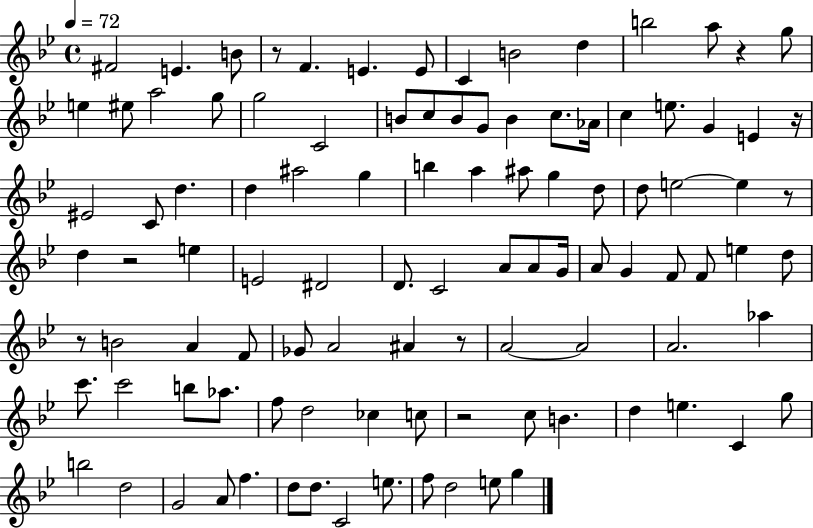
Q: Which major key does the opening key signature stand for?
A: Bb major